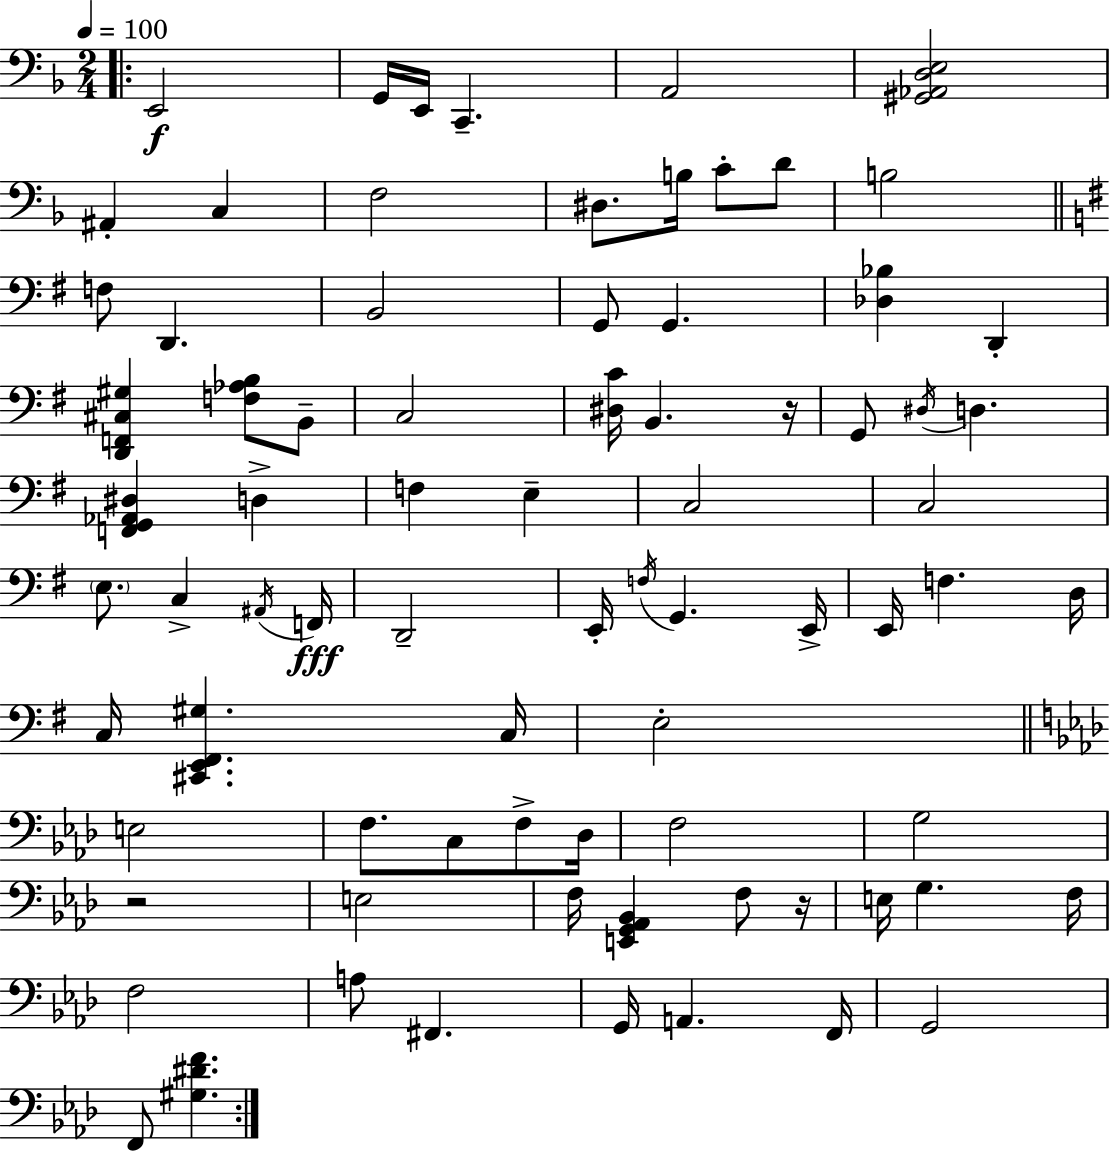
X:1
T:
M:2/4
L:1/8
Q:1/4=100
K:F clef=bass
|: !f!E,,4 | G,,/2 E,,/2 !tenuto!C,,3 | A,,4 | [^G,,_A,,D,E,]4 |
.^A,,2 C,2 | F,4 | ^D,3/2 =B,/2 .C =D | =B,4 ||
K:Em clef=bass
=F, D,,3 | B,,4 | G,, G,,3 | [_D,_B,]2 .=D,,2 |
[D,,=F,,^C,^G,]2 [=F,_A,B,] !tenuto!B,, | C,4 | [^D,C]/2 B,,3 z/2 | G,, {/^D,/2} =D,3 |
[=F,,G,,_A,,^D,]2 !accent!=D,2 | =F,2 !tenuto!E,2 | C,4 | C,4 |
E,3/2 !accent!C,2 {/^A,,/2} !fff!=F,,/2 | !tenuto!D,,4 | .E,,/2 {/=F,/2} G,,3 !accent!E,,/2 | E,,/2 =F,3 D,/2 |
C,/2 [^C,,E,,F,,^G,]3 =C,/2 | .E,4 ||
K:Ab clef=bass
=E,4 | F,3/2 C, !accent!F, D,/2 | F,4 | G,4 |
z4 | =E,4 | F,/2 [=E,,G,,A,,B,,]2 F, z/2 | =E,/2 G,3 F,/2 |
F,4 | =A, ^F,,3 | G,,/2 =A,,3 F,,/2 | G,,4 |
F,, [^G,^DF]3 :|